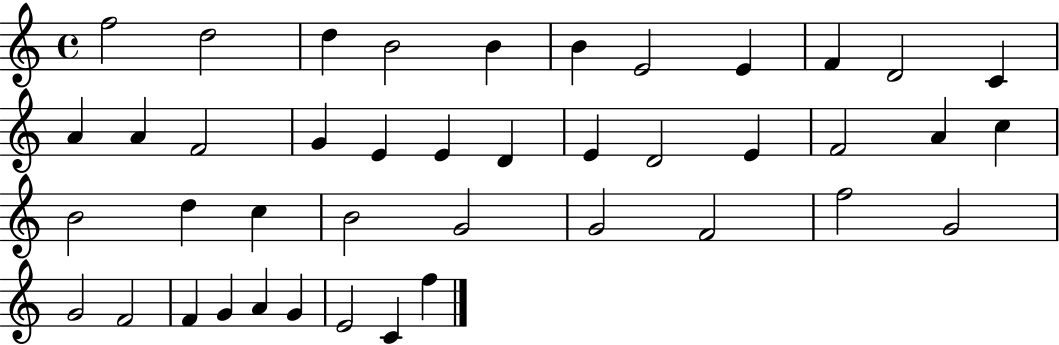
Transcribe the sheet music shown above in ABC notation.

X:1
T:
M:C
L:1/8
K:C
f4 d4 | d2 B4 B2 | B2 E4 E2 | F2 D4 C2 |
A2 A2 F4 | G2 E2 E2 D2 | E2 D4 E2 | F4 A2 c2 |
B4 d2 c2 | B4 G4 | G4 F4 | f4 G4 |
G4 F4 | F2 G2 A2 G2 | E4 C2 f2 |]